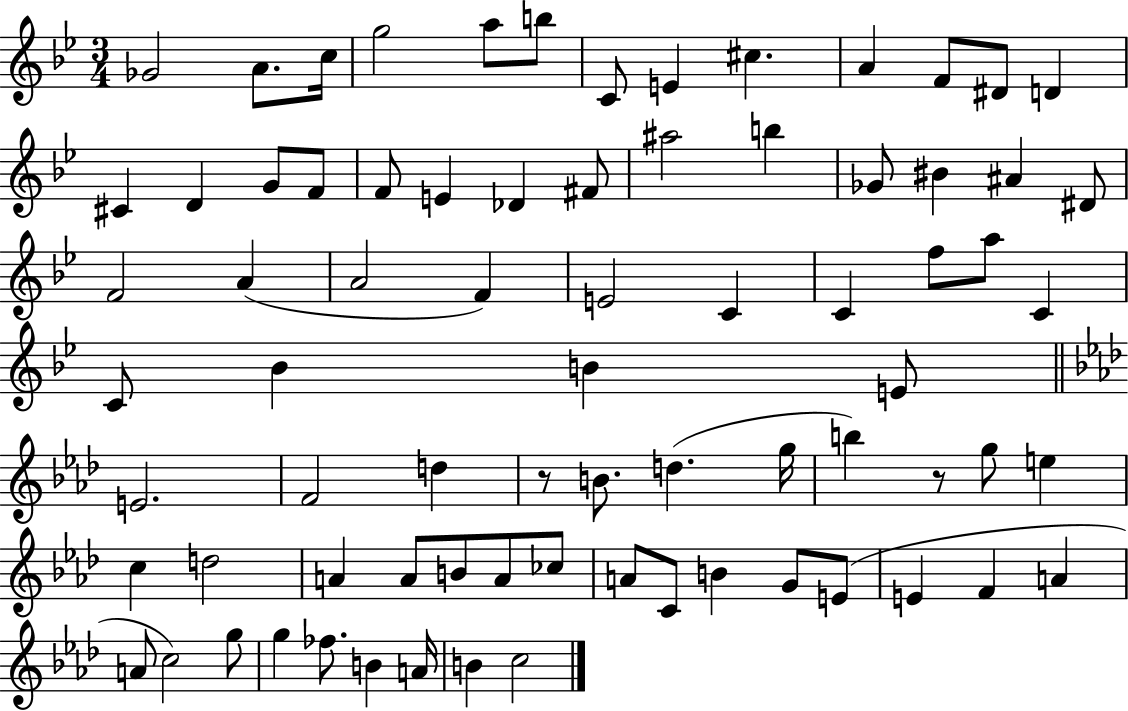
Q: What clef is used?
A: treble